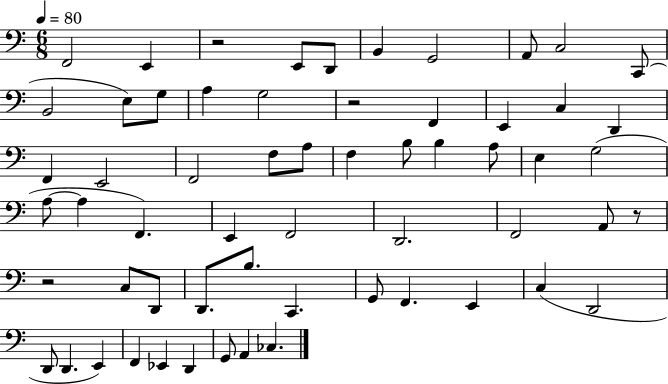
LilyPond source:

{
  \clef bass
  \numericTimeSignature
  \time 6/8
  \key c \major
  \tempo 4 = 80
  f,2 e,4 | r2 e,8 d,8 | b,4 g,2 | a,8 c2 c,8( | \break b,2 e8) g8 | a4 g2 | r2 f,4 | e,4 c4 d,4 | \break f,4 e,2 | f,2 f8 a8 | f4 b8 b4 a8 | e4 g2( | \break a8~ a4 f,4.) | e,4 f,2 | d,2. | f,2 a,8 r8 | \break r2 c8 d,8 | d,8. b8. c,4. | g,8 f,4. e,4 | c4( d,2 | \break d,8 d,4. e,4) | f,4 ees,4 d,4 | g,8 a,4 ces4. | \bar "|."
}